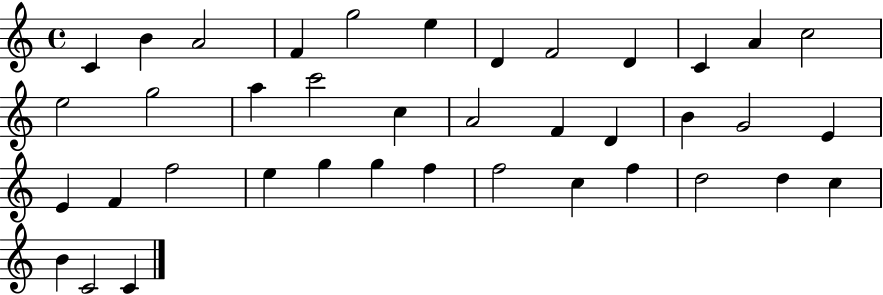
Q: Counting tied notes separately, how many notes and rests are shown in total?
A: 39